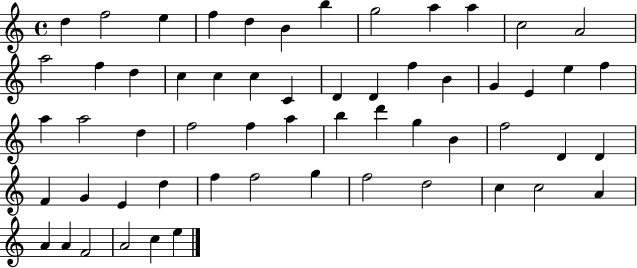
{
  \clef treble
  \time 4/4
  \defaultTimeSignature
  \key c \major
  d''4 f''2 e''4 | f''4 d''4 b'4 b''4 | g''2 a''4 a''4 | c''2 a'2 | \break a''2 f''4 d''4 | c''4 c''4 c''4 c'4 | d'4 d'4 f''4 b'4 | g'4 e'4 e''4 f''4 | \break a''4 a''2 d''4 | f''2 f''4 a''4 | b''4 d'''4 g''4 b'4 | f''2 d'4 d'4 | \break f'4 g'4 e'4 d''4 | f''4 f''2 g''4 | f''2 d''2 | c''4 c''2 a'4 | \break a'4 a'4 f'2 | a'2 c''4 e''4 | \bar "|."
}